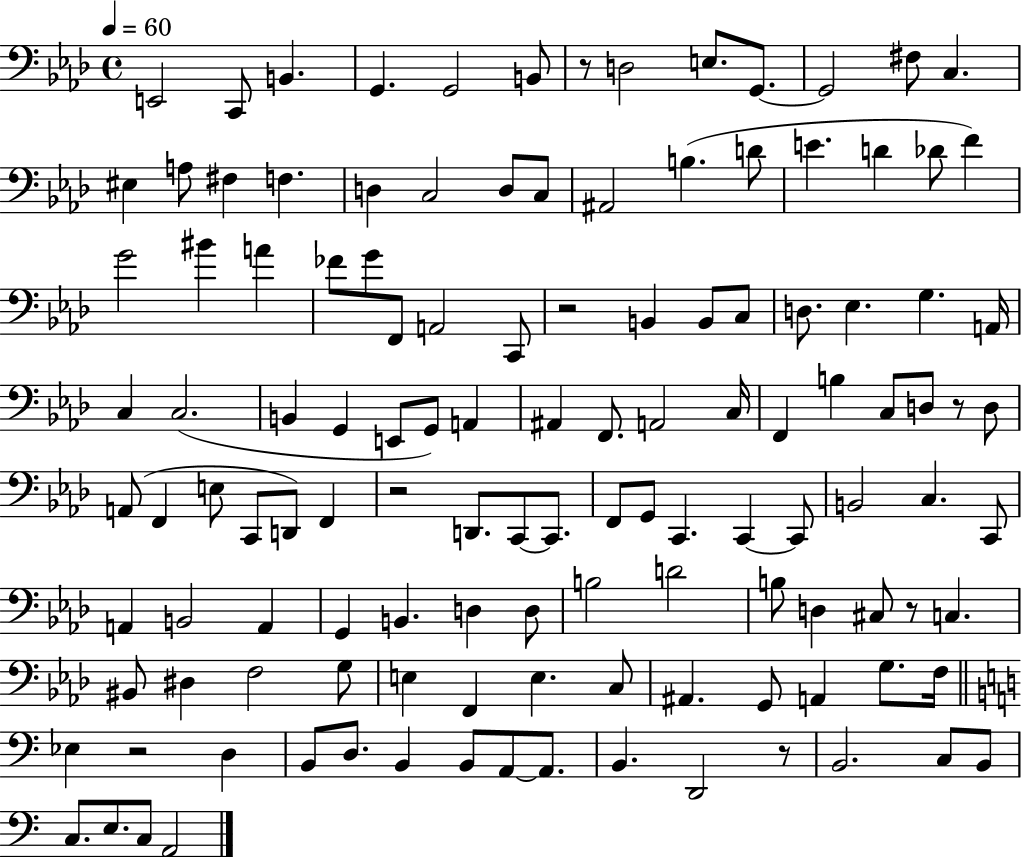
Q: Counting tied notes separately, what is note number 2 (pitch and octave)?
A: C2